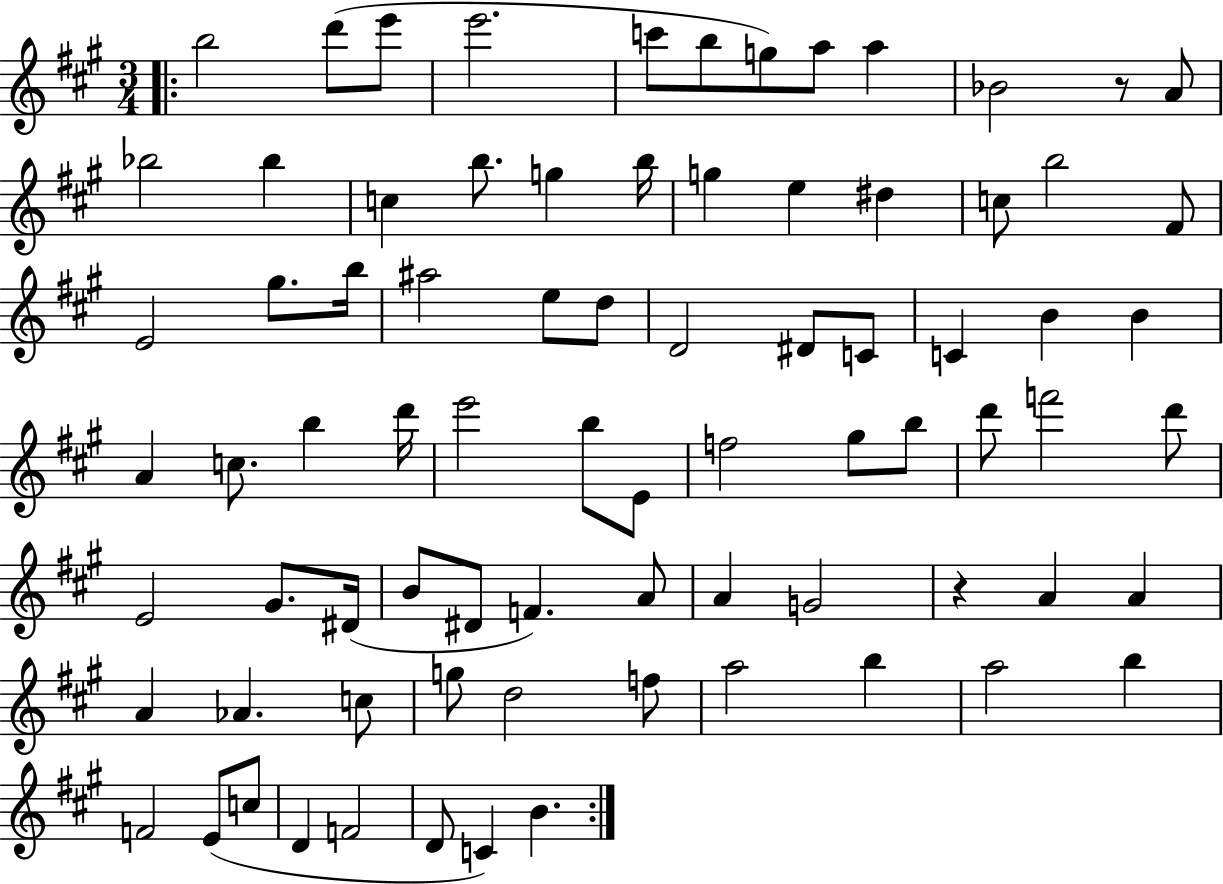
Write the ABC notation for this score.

X:1
T:
M:3/4
L:1/8
K:A
|: b4 (d' e' | e'6 | =c' b =g) a a2 | _B4 z A |
_b4 _b2 | =c2 b3/2 =g2 b/2 | =g2 e2 ^d2 | =c b4 F |
E4 g3/2 b/2 | ^a4 e d | D4 ^D =C | =C2 B2 B2 |
A2 =c3/2 b2 d'/2 | e'4 b E | =f4 g b | d' =f'4 d' |
E4 G3/2 (^D/2 | B ^D =F3) A | A2 =G4 | z2 A2 A2 |
A2 _A3 =c | =g d4 =f | a4 b2 | a4 b2 |
=F4 (E =c | D2 =F4 | D =C2) B3 :|